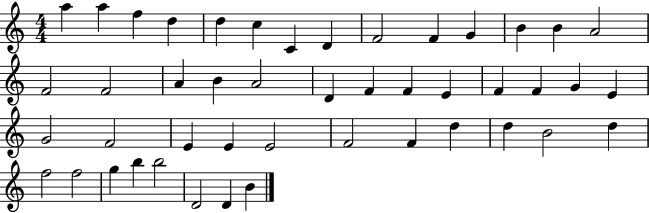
A5/q A5/q F5/q D5/q D5/q C5/q C4/q D4/q F4/h F4/q G4/q B4/q B4/q A4/h F4/h F4/h A4/q B4/q A4/h D4/q F4/q F4/q E4/q F4/q F4/q G4/q E4/q G4/h F4/h E4/q E4/q E4/h F4/h F4/q D5/q D5/q B4/h D5/q F5/h F5/h G5/q B5/q B5/h D4/h D4/q B4/q